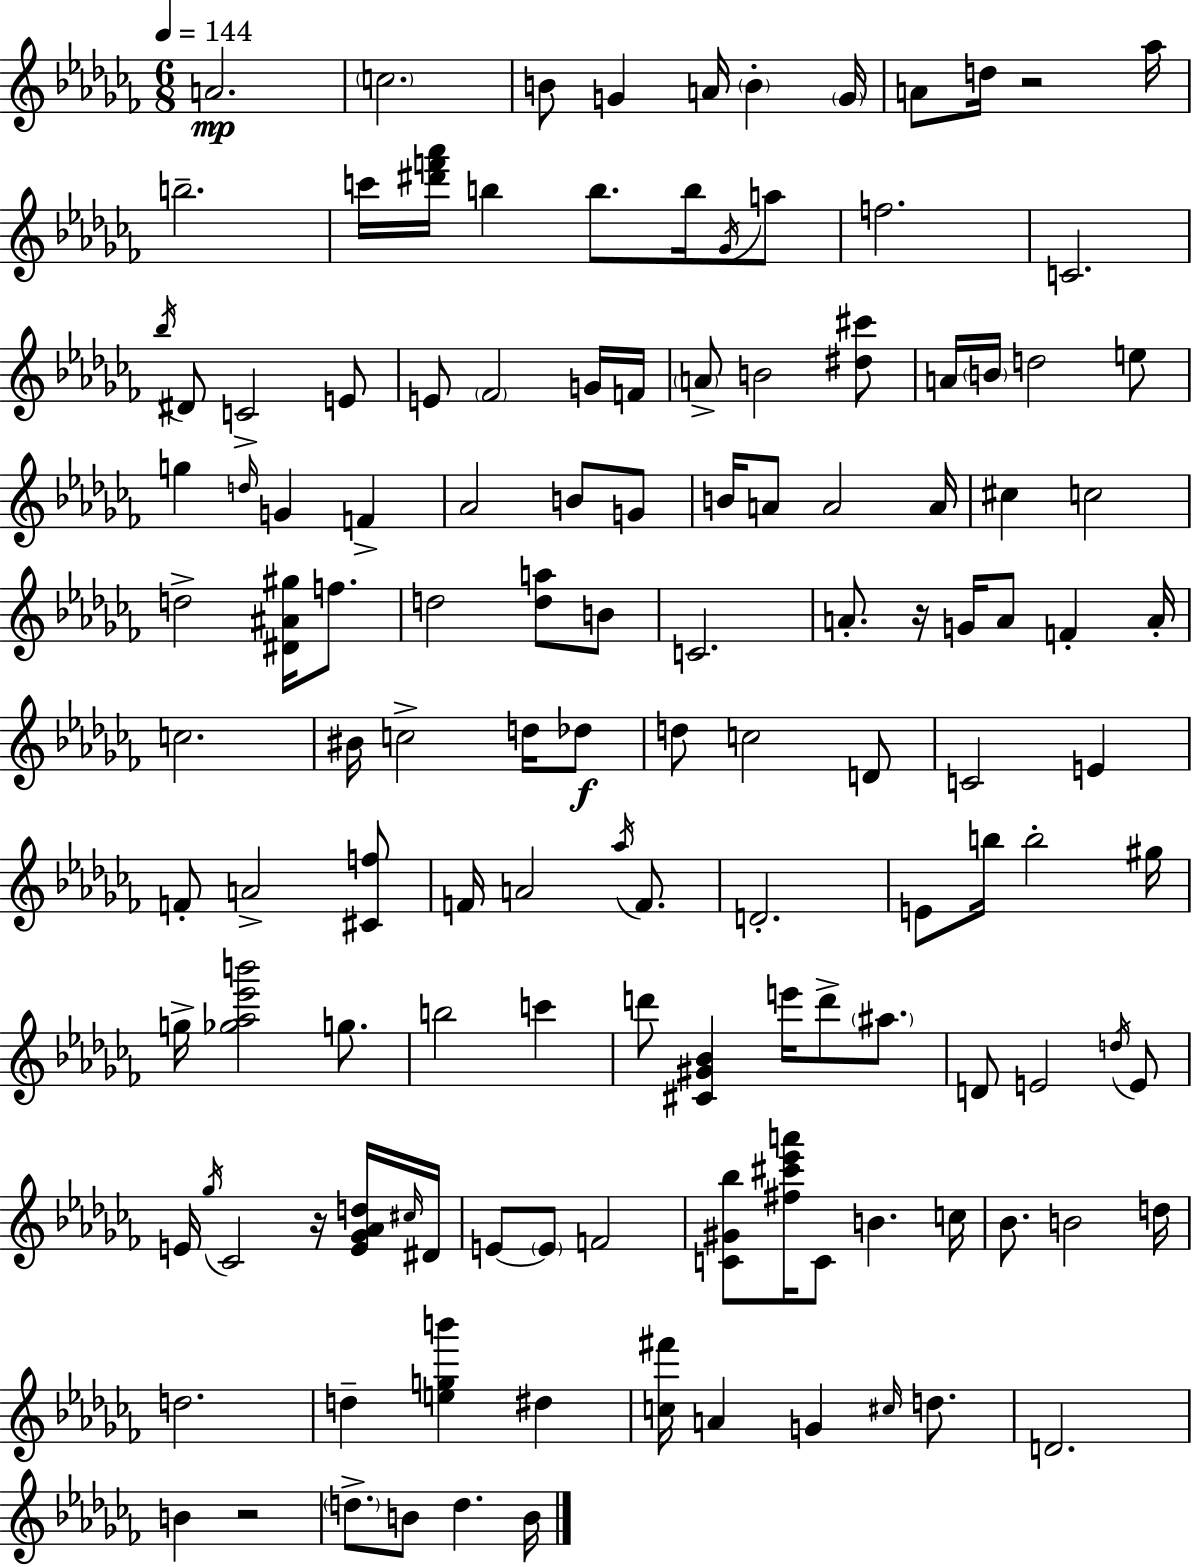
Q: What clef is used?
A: treble